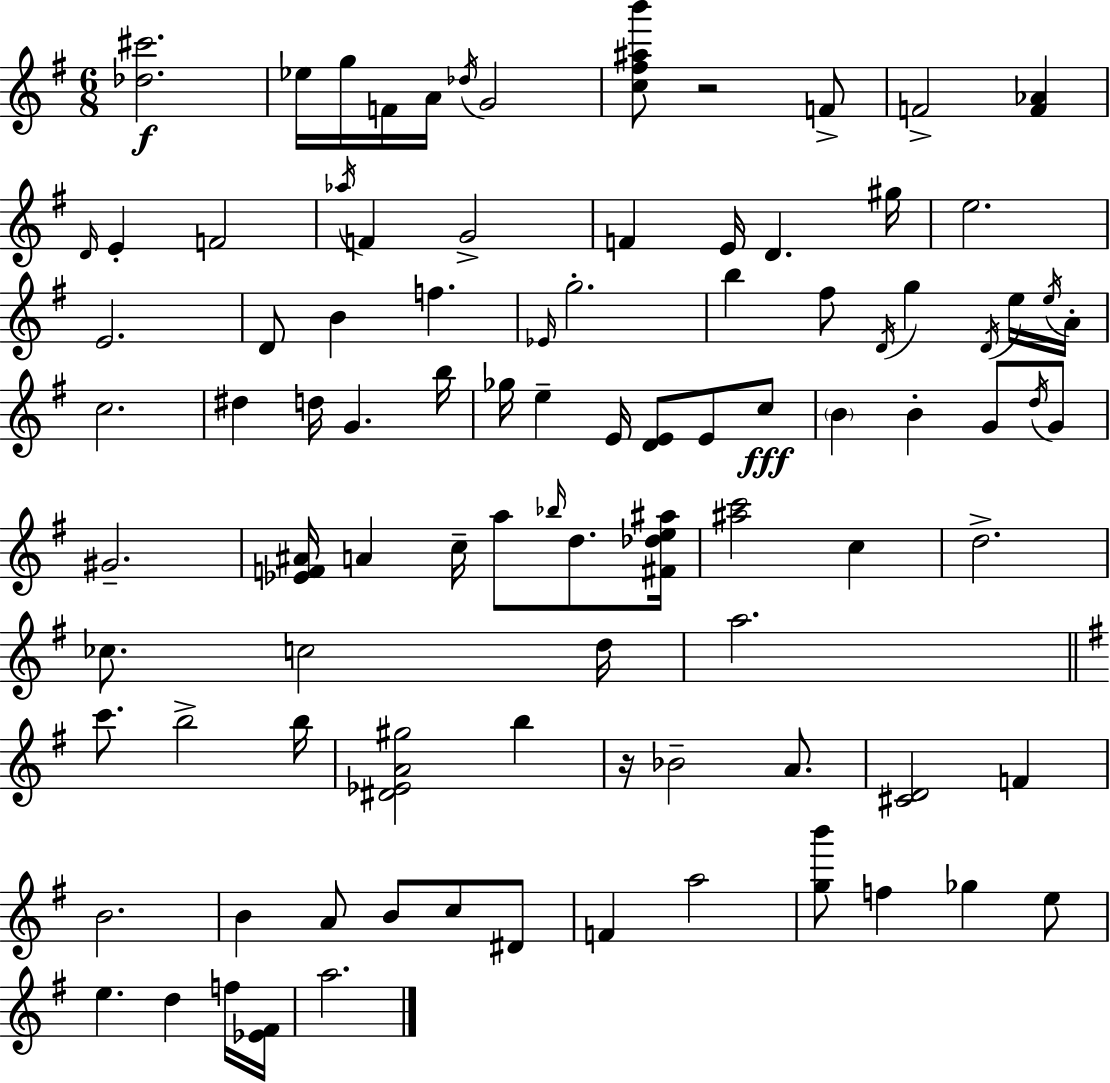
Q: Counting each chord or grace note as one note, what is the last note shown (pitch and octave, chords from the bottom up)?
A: A5